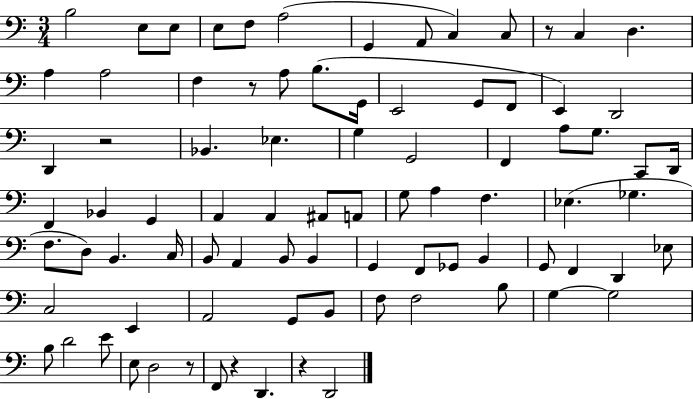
X:1
T:
M:3/4
L:1/8
K:C clef=bass
B,4 E, E, | E, F, (A,4 | G,,2 A,, C,2) C, | z C,2 D,3 |
A,2 A,4 | F,2 z A, (B,3/2 G,,/2 | E,,4 G,, F,, | E,,2) D,,4 |
D,,2 z4 | _B,,3 _E,3 | G,2 G,,4 | F,,2 A, G,3/2 C,, D,,/2 |
F,,2 _B,,2 G,,2 | A,,2 A,,2 ^A,, =A,, | G, A,2 F,3 | (_E,3 _G,3 |
F,3/2 D,) B,,3 C,/2 | B,, A,,2 B,, B,,2 | G,,2 F,, _G,, B,,2 | G,, F,,2 D,,2 _E, |
C,4 E,,2 | A,,4 G,, B,, | F, F,4 B, | G,2- G,4 |
B, D4 E | E, D,4 z | F,, z2 D,,3 | z2 D,,4 |]